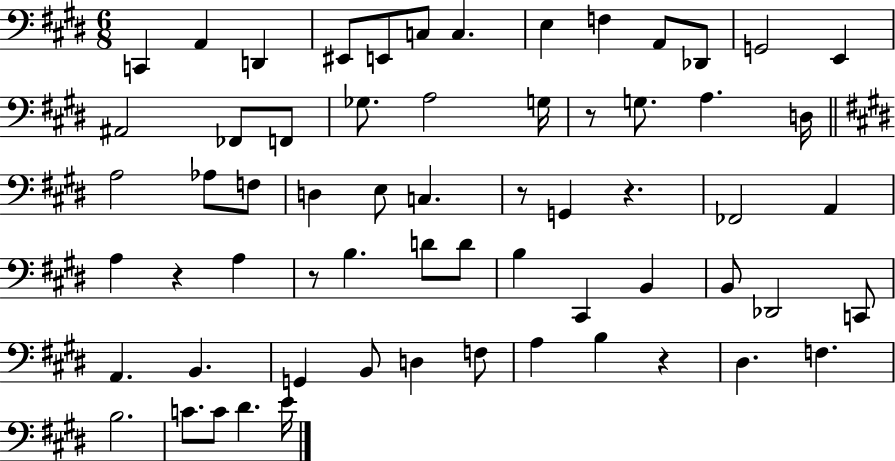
C2/q A2/q D2/q E#2/e E2/e C3/e C3/q. E3/q F3/q A2/e Db2/e G2/h E2/q A#2/h Fb2/e F2/e Gb3/e. A3/h G3/s R/e G3/e. A3/q. D3/s A3/h Ab3/e F3/e D3/q E3/e C3/q. R/e G2/q R/q. Fb2/h A2/q A3/q R/q A3/q R/e B3/q. D4/e D4/e B3/q C#2/q B2/q B2/e Db2/h C2/e A2/q. B2/q. G2/q B2/e D3/q F3/e A3/q B3/q R/q D#3/q. F3/q. B3/h. C4/e. C4/e D#4/q. E4/s